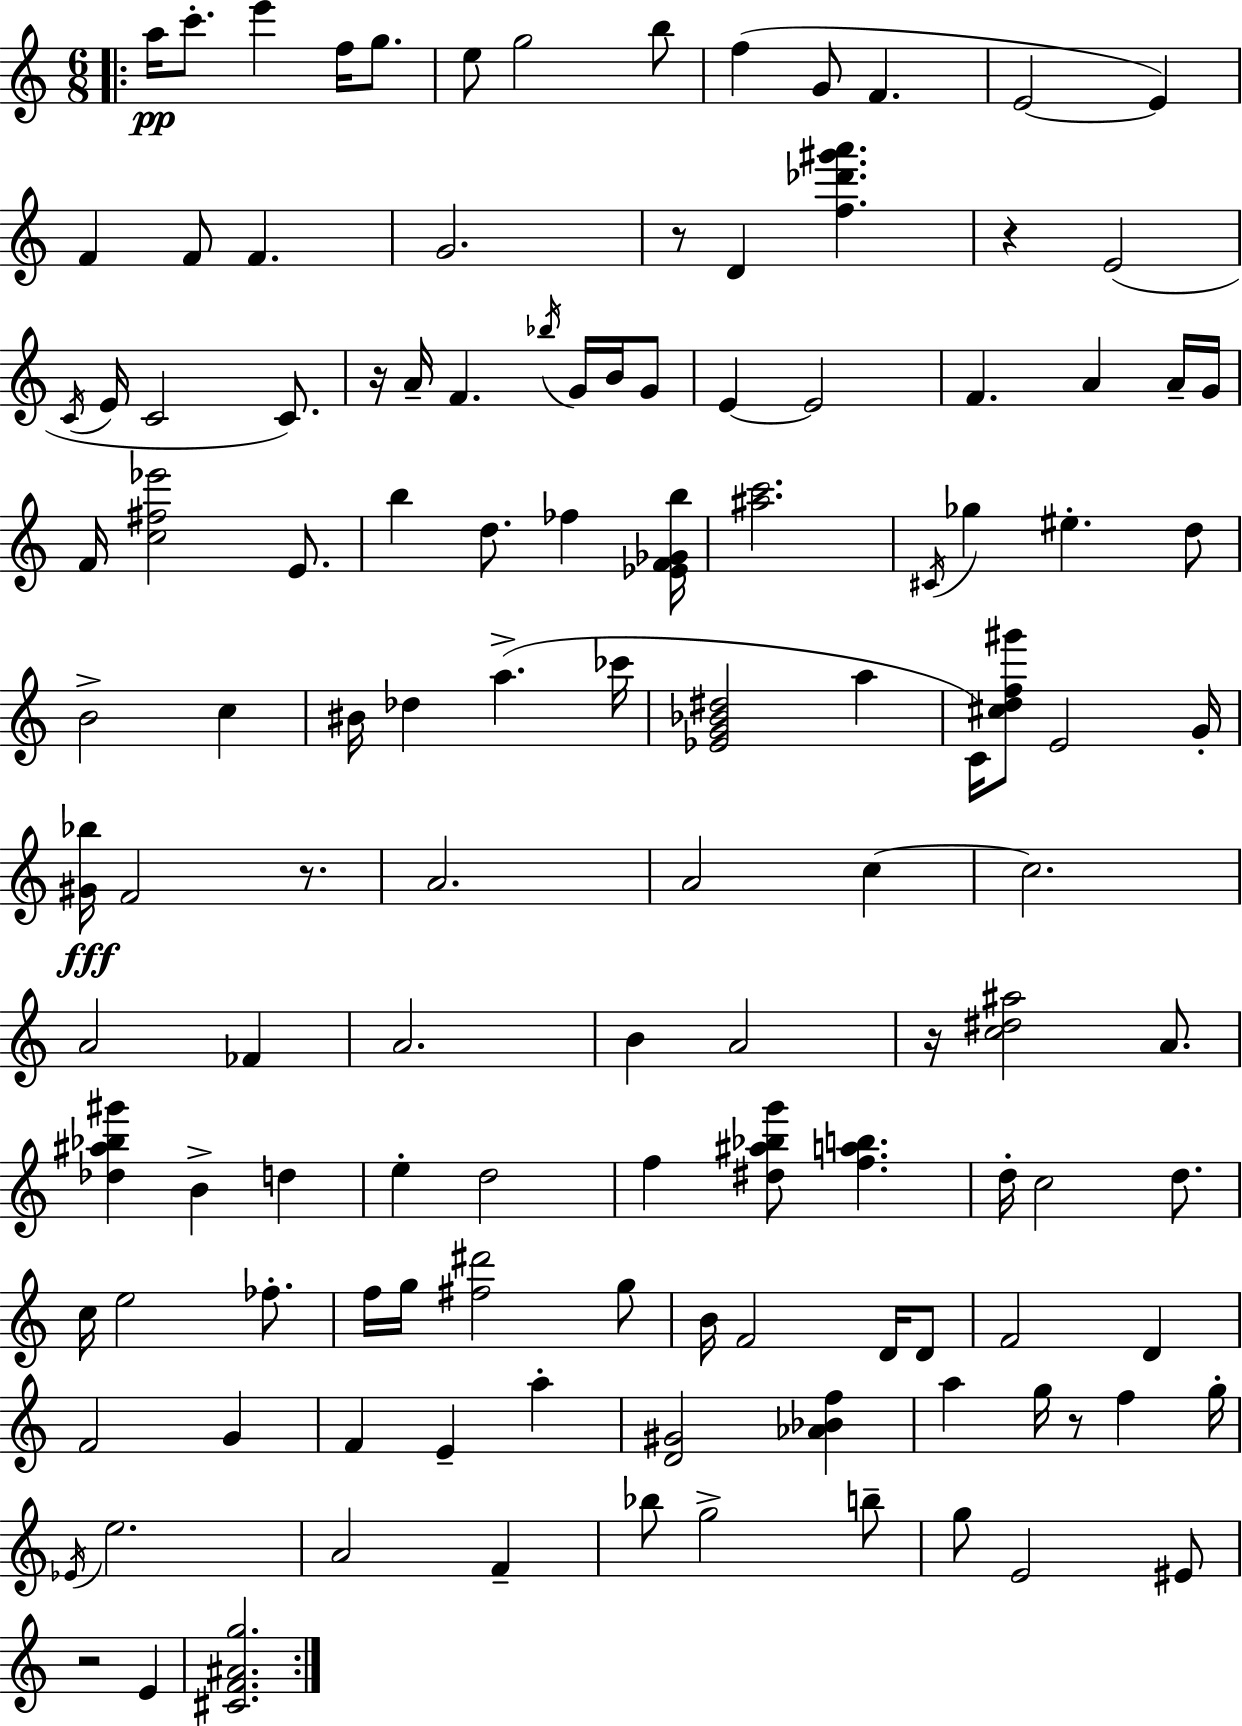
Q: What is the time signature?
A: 6/8